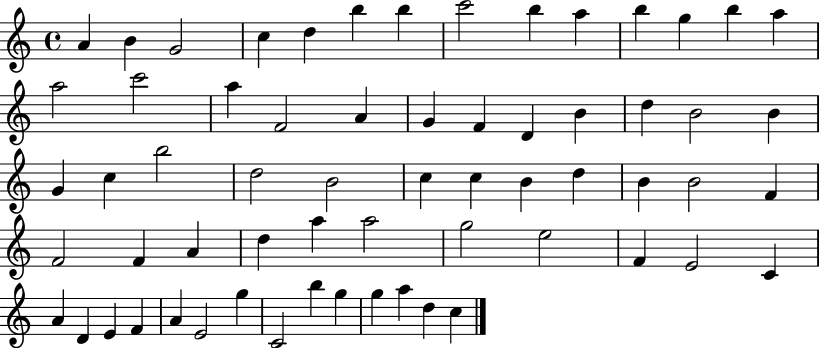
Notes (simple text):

A4/q B4/q G4/h C5/q D5/q B5/q B5/q C6/h B5/q A5/q B5/q G5/q B5/q A5/q A5/h C6/h A5/q F4/h A4/q G4/q F4/q D4/q B4/q D5/q B4/h B4/q G4/q C5/q B5/h D5/h B4/h C5/q C5/q B4/q D5/q B4/q B4/h F4/q F4/h F4/q A4/q D5/q A5/q A5/h G5/h E5/h F4/q E4/h C4/q A4/q D4/q E4/q F4/q A4/q E4/h G5/q C4/h B5/q G5/q G5/q A5/q D5/q C5/q